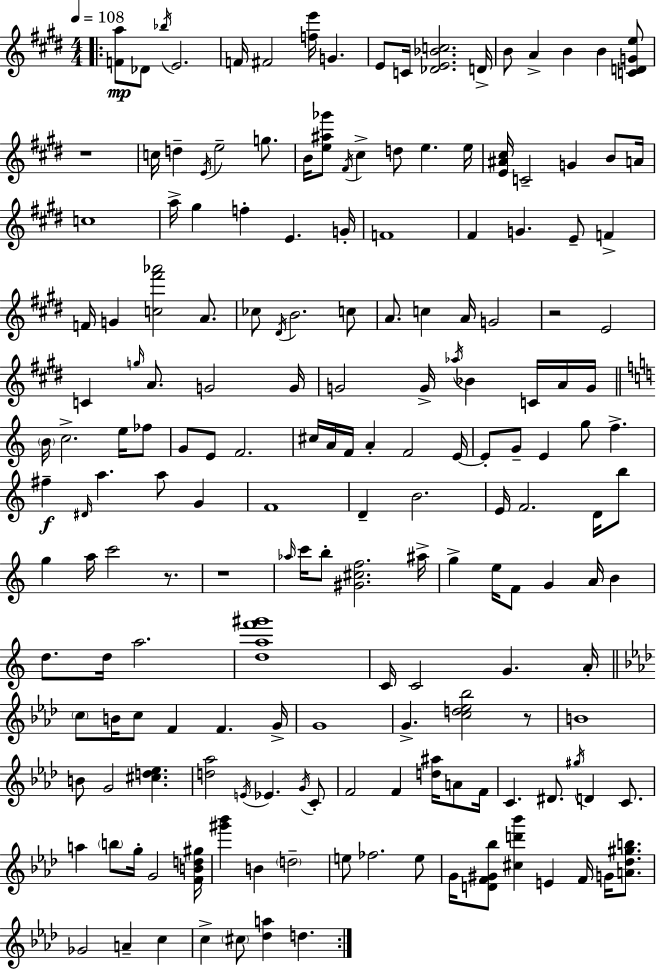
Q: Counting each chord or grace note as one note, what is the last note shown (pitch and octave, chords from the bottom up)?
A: D5